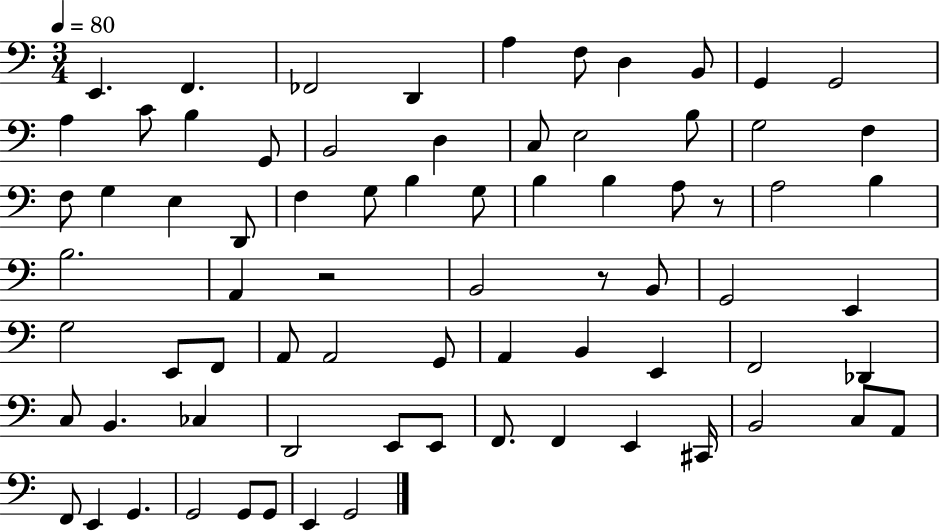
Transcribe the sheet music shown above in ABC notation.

X:1
T:
M:3/4
L:1/8
Q:1/4=80
K:C clef=bass
E,,3 F,,3 | _F,,4 D,,2 | A,2 F, D,2 B,, | G,,2 G,,4 |
A,2 C B,2 G,, | B,,4 D,2 | C, E,4 B, | G,4 F,2 |
F, G,2 E,2 D,, | F,2 G, B,2 G, | B,2 B,2 A, z | A,4 B,2 |
B,6 | A,,2 z4 | B,,4 z B,, | G,,4 E,,2 |
G,4 E,, F,, | A,, A,,4 G,, | A,,2 B,,2 E,,2 | F,,4 _D,,2 |
C, B,,3 _C,2 | D,,4 E,, E,, | F,,3/2 F,,2 E,,2 ^C,,/2 | B,,4 C, A,, |
F,, E,,2 G,,3 | G,,4 G,, G,, | E,,2 G,,4 |]